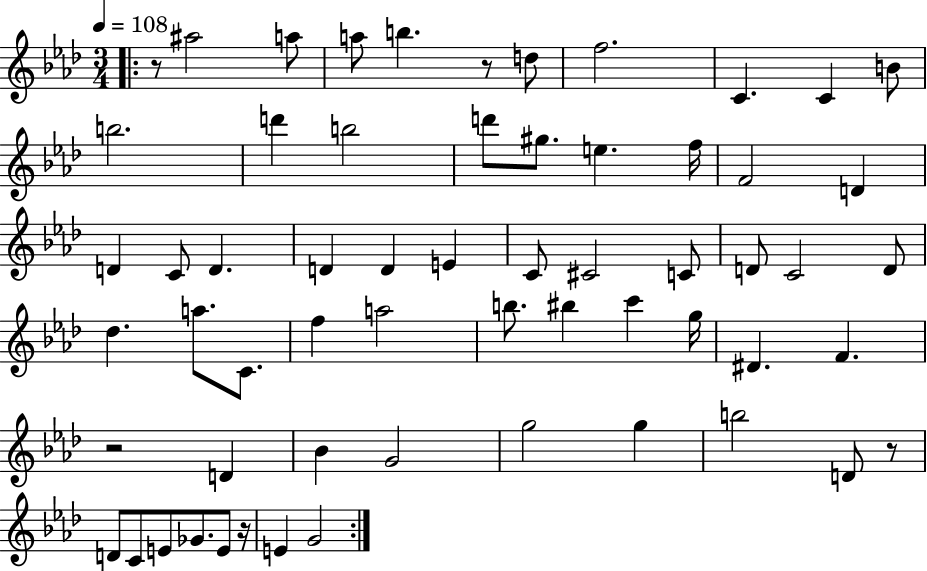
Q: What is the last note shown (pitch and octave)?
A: G4